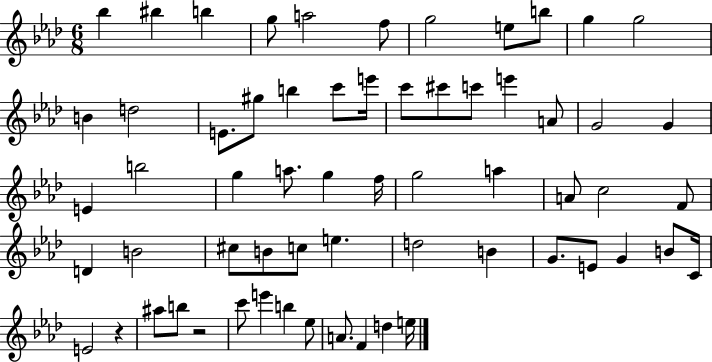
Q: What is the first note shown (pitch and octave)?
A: Bb5